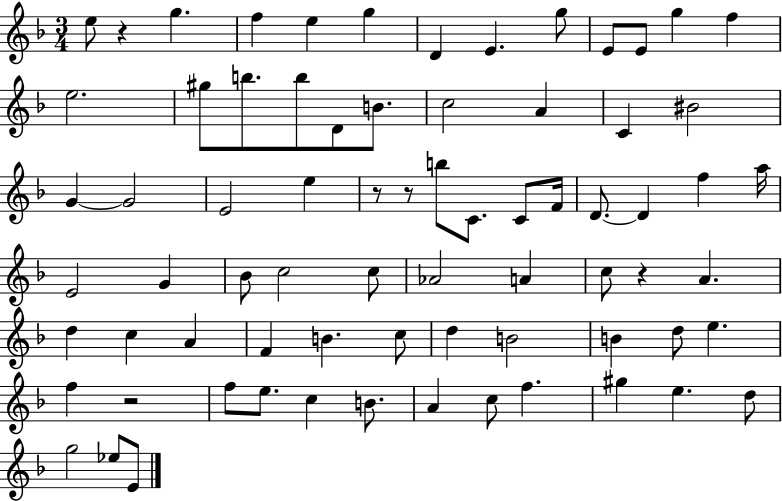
E5/e R/q G5/q. F5/q E5/q G5/q D4/q E4/q. G5/e E4/e E4/e G5/q F5/q E5/h. G#5/e B5/e. B5/e D4/e B4/e. C5/h A4/q C4/q B#4/h G4/q G4/h E4/h E5/q R/e R/e B5/e C4/e. C4/e F4/s D4/e. D4/q F5/q A5/s E4/h G4/q Bb4/e C5/h C5/e Ab4/h A4/q C5/e R/q A4/q. D5/q C5/q A4/q F4/q B4/q. C5/e D5/q B4/h B4/q D5/e E5/q. F5/q R/h F5/e E5/e. C5/q B4/e. A4/q C5/e F5/q. G#5/q E5/q. D5/e G5/h Eb5/e E4/e